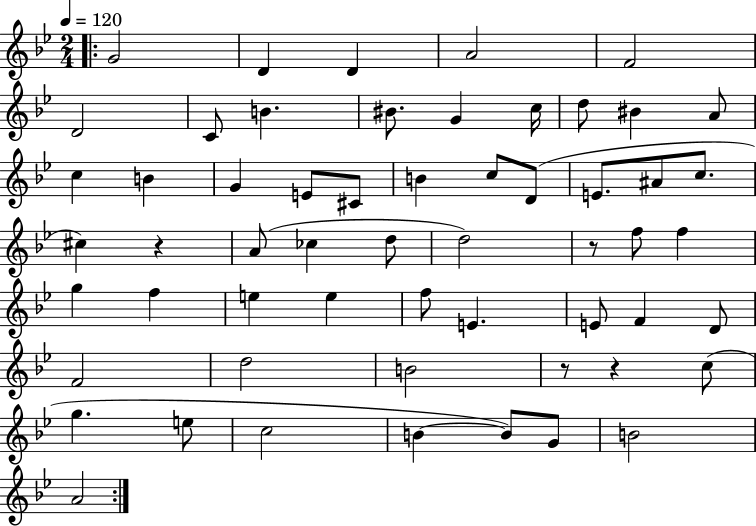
X:1
T:
M:2/4
L:1/8
Q:1/4=120
K:Bb
|: G4 | D2 D2 | A4 | F4 |
D4 | C =B3 | ^B3/2 G2 c/2 | d ^B2 A |
c2 =B2 | G2 =E ^C | =B2 c (D | =E3/2 ^A c3/2 |
^c2) z2 | (A _c2 d | d4) | z f f2 |
g2 f2 | =e2 =e2 | f =E3 | =E F2 D |
F4 | d4 | =B4 | z z2 (c |
g3 =e | c4 | =B2- =B) G | =B4 |
A4 :|